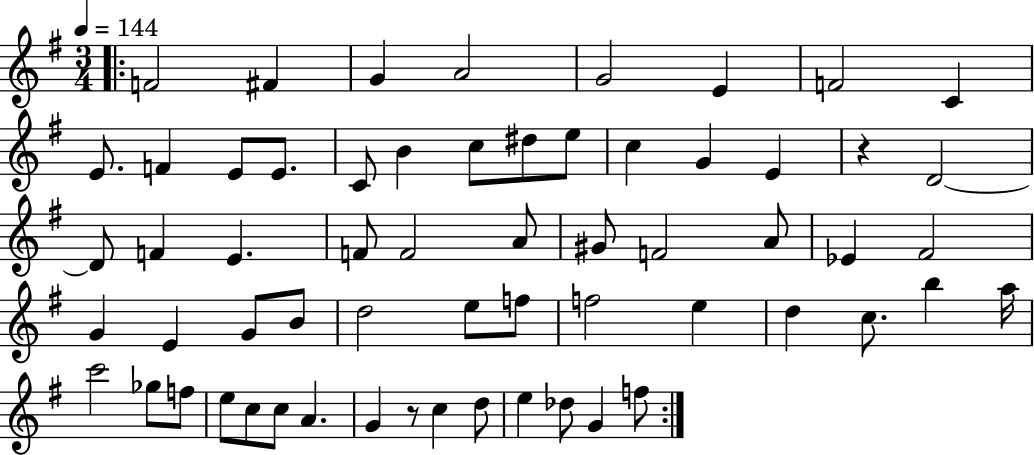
{
  \clef treble
  \numericTimeSignature
  \time 3/4
  \key g \major
  \tempo 4 = 144
  \repeat volta 2 { \bar ".|:" f'2 fis'4 | g'4 a'2 | g'2 e'4 | f'2 c'4 | \break e'8. f'4 e'8 e'8. | c'8 b'4 c''8 dis''8 e''8 | c''4 g'4 e'4 | r4 d'2~ | \break d'8 f'4 e'4. | f'8 f'2 a'8 | gis'8 f'2 a'8 | ees'4 fis'2 | \break g'4 e'4 g'8 b'8 | d''2 e''8 f''8 | f''2 e''4 | d''4 c''8. b''4 a''16 | \break c'''2 ges''8 f''8 | e''8 c''8 c''8 a'4. | g'4 r8 c''4 d''8 | e''4 des''8 g'4 f''8 | \break }
}